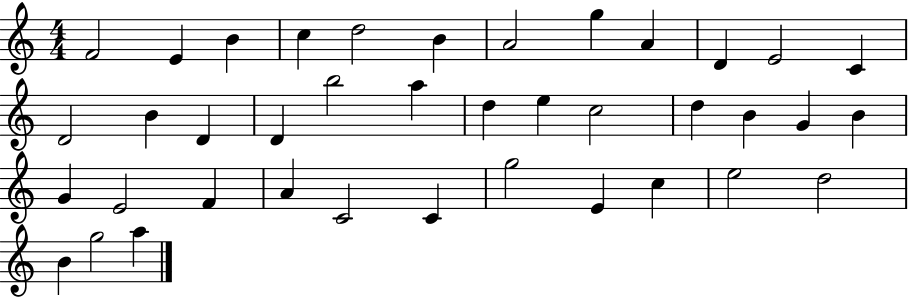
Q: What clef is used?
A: treble